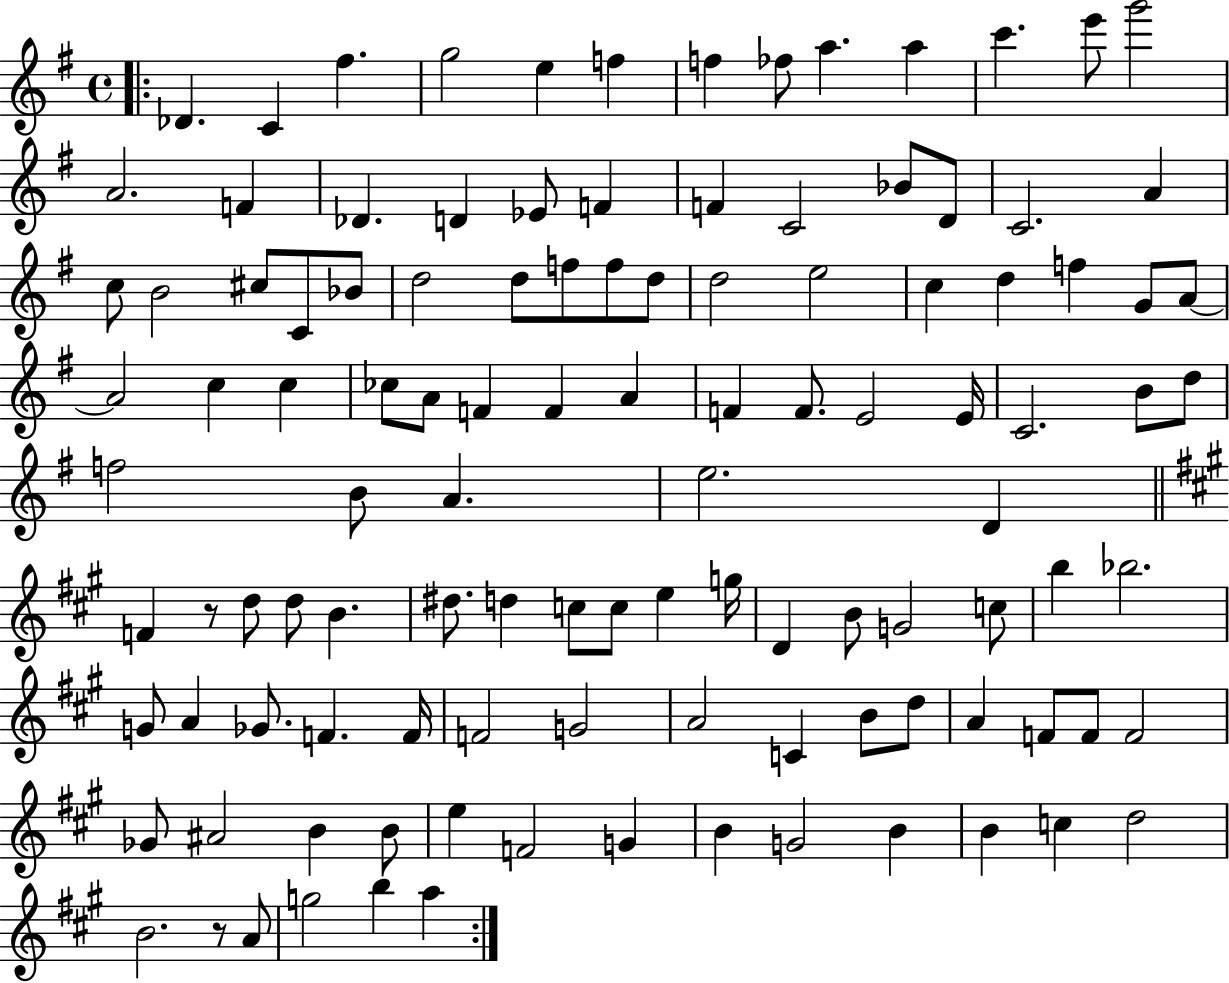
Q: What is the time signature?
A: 4/4